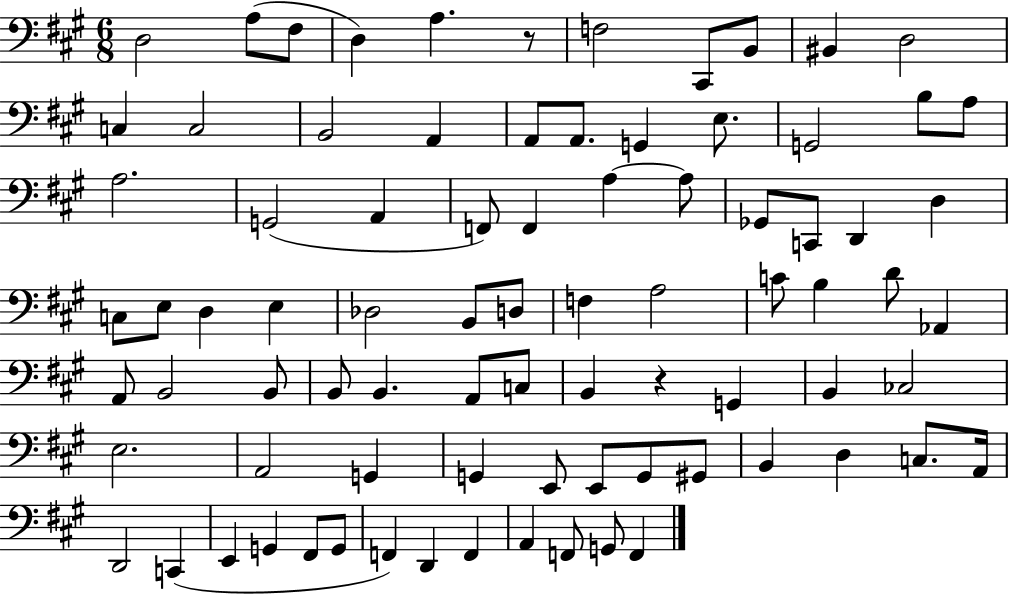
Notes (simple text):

D3/h A3/e F#3/e D3/q A3/q. R/e F3/h C#2/e B2/e B#2/q D3/h C3/q C3/h B2/h A2/q A2/e A2/e. G2/q E3/e. G2/h B3/e A3/e A3/h. G2/h A2/q F2/e F2/q A3/q A3/e Gb2/e C2/e D2/q D3/q C3/e E3/e D3/q E3/q Db3/h B2/e D3/e F3/q A3/h C4/e B3/q D4/e Ab2/q A2/e B2/h B2/e B2/e B2/q. A2/e C3/e B2/q R/q G2/q B2/q Cb3/h E3/h. A2/h G2/q G2/q E2/e E2/e G2/e G#2/e B2/q D3/q C3/e. A2/s D2/h C2/q E2/q G2/q F#2/e G2/e F2/q D2/q F2/q A2/q F2/e G2/e F2/q